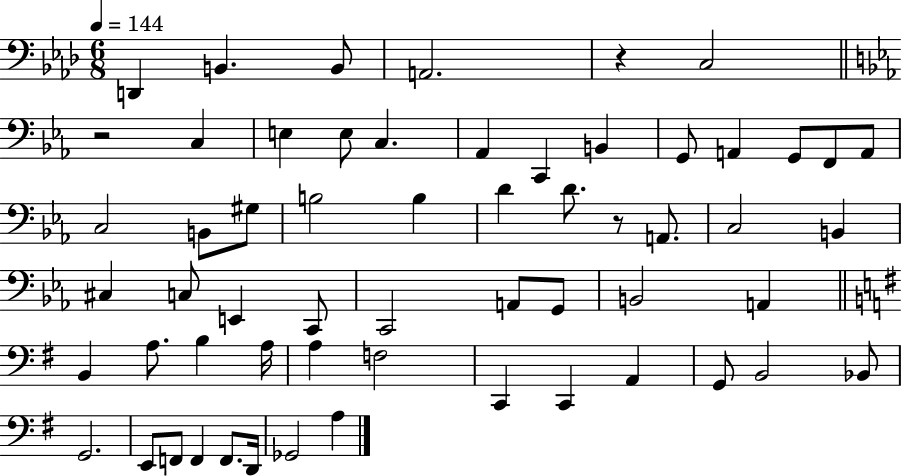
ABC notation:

X:1
T:
M:6/8
L:1/8
Q:1/4=144
K:Ab clef=bass
=D,,2 =B,,3 =B,, | =A,,6 | z2 C,4 ||
K:Eb clef=bass
z4 C,2 | =E,2 =E, C,3 | A,,2 C,,2 =B,,2 | G,, =A,,2 G,, F,, =A,, |
C,4 =B,, ^G, | =B,4 =B,2 | D2 D3/2 z =A,,3/2 | C,4 =B,,2 |
^C,2 =C, =E,,2 =C,, | C,,4 =A,, G,, | =B,,4 =A,,2 ||
K:G clef=bass
B,,2 A,3/2 B,2 A,/2 | A,2 =F,4 | C,,2 C,,2 A,,2 | G,, B,,4 _B,, |
G,,6 | E,, =F,, =F,,2 =F,,3/2 D,,/2 | _G,,4 A,2 |]